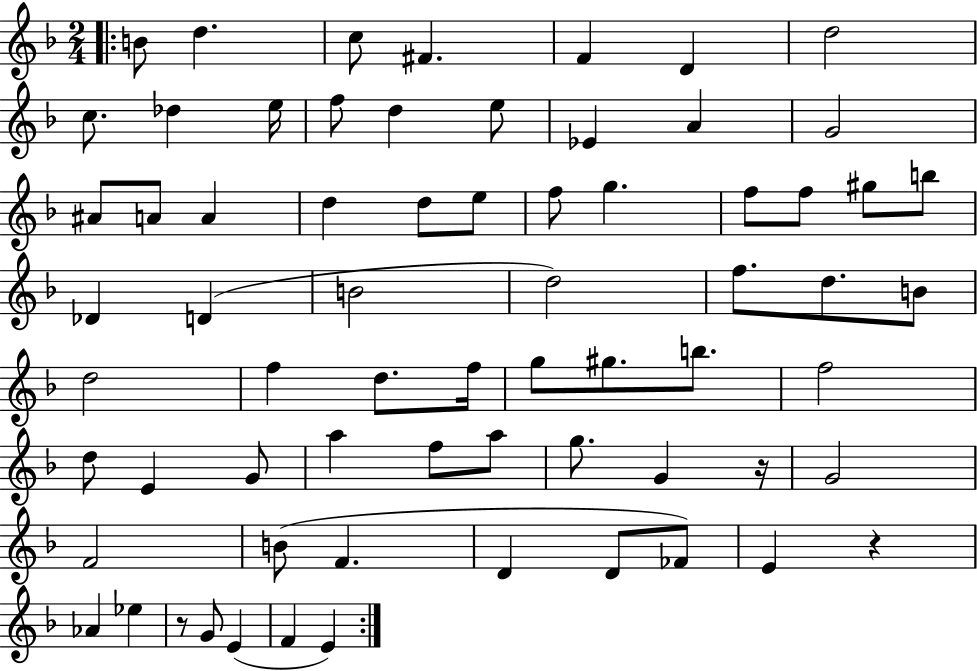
{
  \clef treble
  \numericTimeSignature
  \time 2/4
  \key f \major
  \repeat volta 2 { \bar ".|:" b'8 d''4. | c''8 fis'4. | f'4 d'4 | d''2 | \break c''8. des''4 e''16 | f''8 d''4 e''8 | ees'4 a'4 | g'2 | \break ais'8 a'8 a'4 | d''4 d''8 e''8 | f''8 g''4. | f''8 f''8 gis''8 b''8 | \break des'4 d'4( | b'2 | d''2) | f''8. d''8. b'8 | \break d''2 | f''4 d''8. f''16 | g''8 gis''8. b''8. | f''2 | \break d''8 e'4 g'8 | a''4 f''8 a''8 | g''8. g'4 r16 | g'2 | \break f'2 | b'8( f'4. | d'4 d'8 fes'8) | e'4 r4 | \break aes'4 ees''4 | r8 g'8 e'4( | f'4 e'4) | }
}